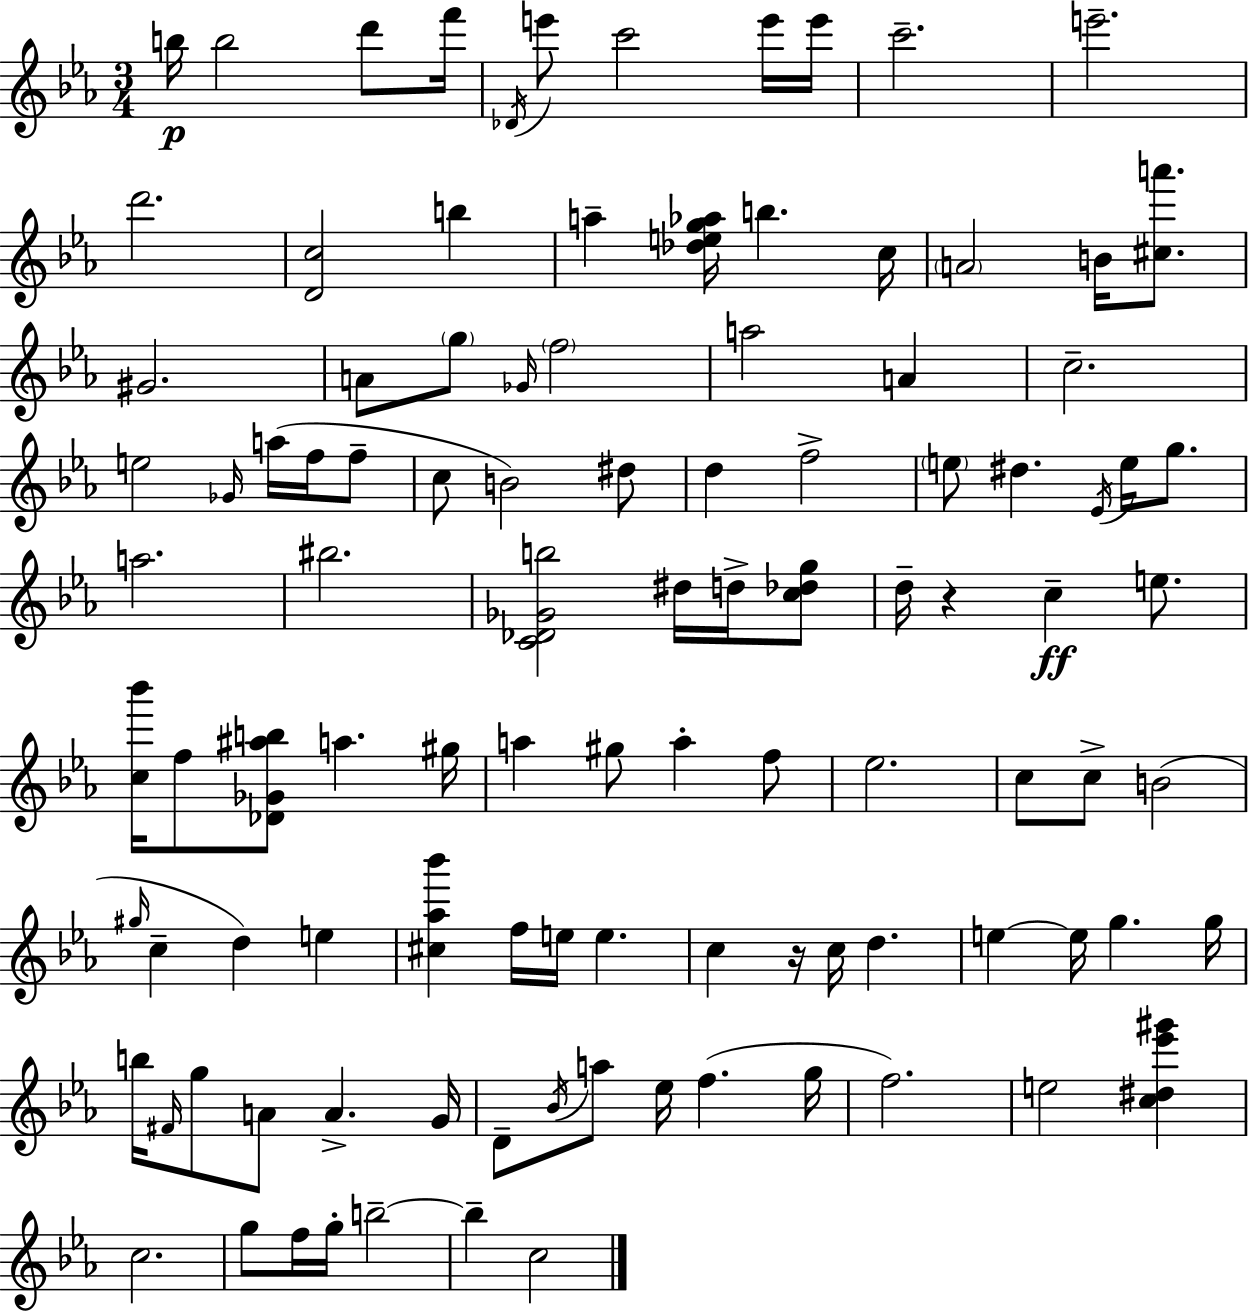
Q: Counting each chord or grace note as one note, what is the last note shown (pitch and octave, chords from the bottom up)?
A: C5